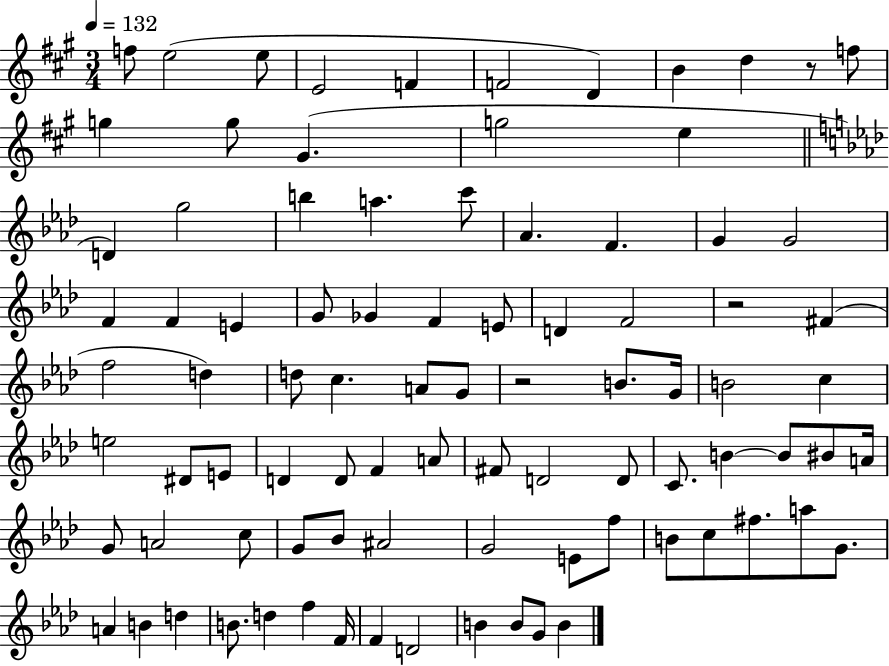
X:1
T:
M:3/4
L:1/8
Q:1/4=132
K:A
=f (e4 e | E4 =F2 | =F4 D2) | B2 d2 z =f |
=g2 =g (^G3 | =g4 e2 ||
K:Ab
=D2) g4 | =b2 =a3 c' | A3 F3 | G2 G4 |
F2 F2 =E2 | G _G2 F2 =E | =D2 F4 | z4 (^F2 |
f4 =d2) | =d c3 =A G | z4 =B3/2 G/2 | =B4 c2 |
=e4 ^D =E | =D2 =D F2 =A | ^F =D4 =D | C3/2 =B2- =B ^B =A/2 |
G =A4 c | G B ^A4 | G4 =E f | =B c ^f3/2 =a G3/2 |
=A2 =B2 =d2 | =B3/2 =d2 f2 F/2 | F2 =D4 | =B2 =B G =B2 |]